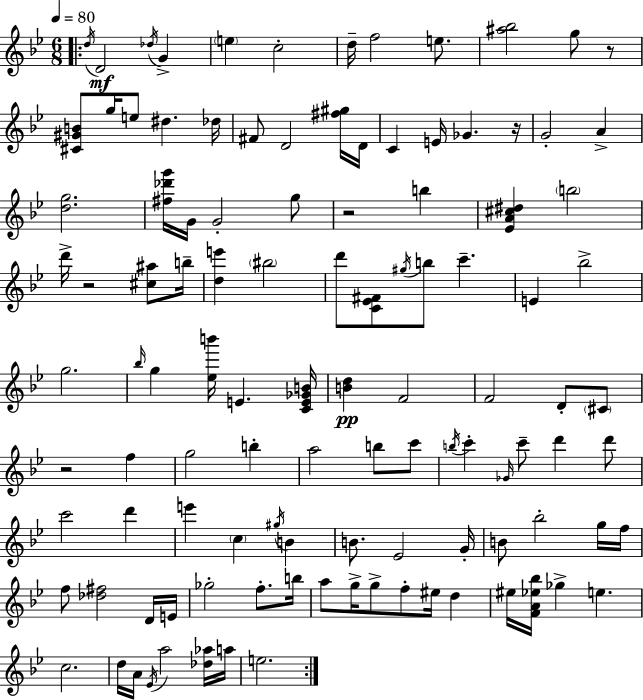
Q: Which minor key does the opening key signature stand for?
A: G minor